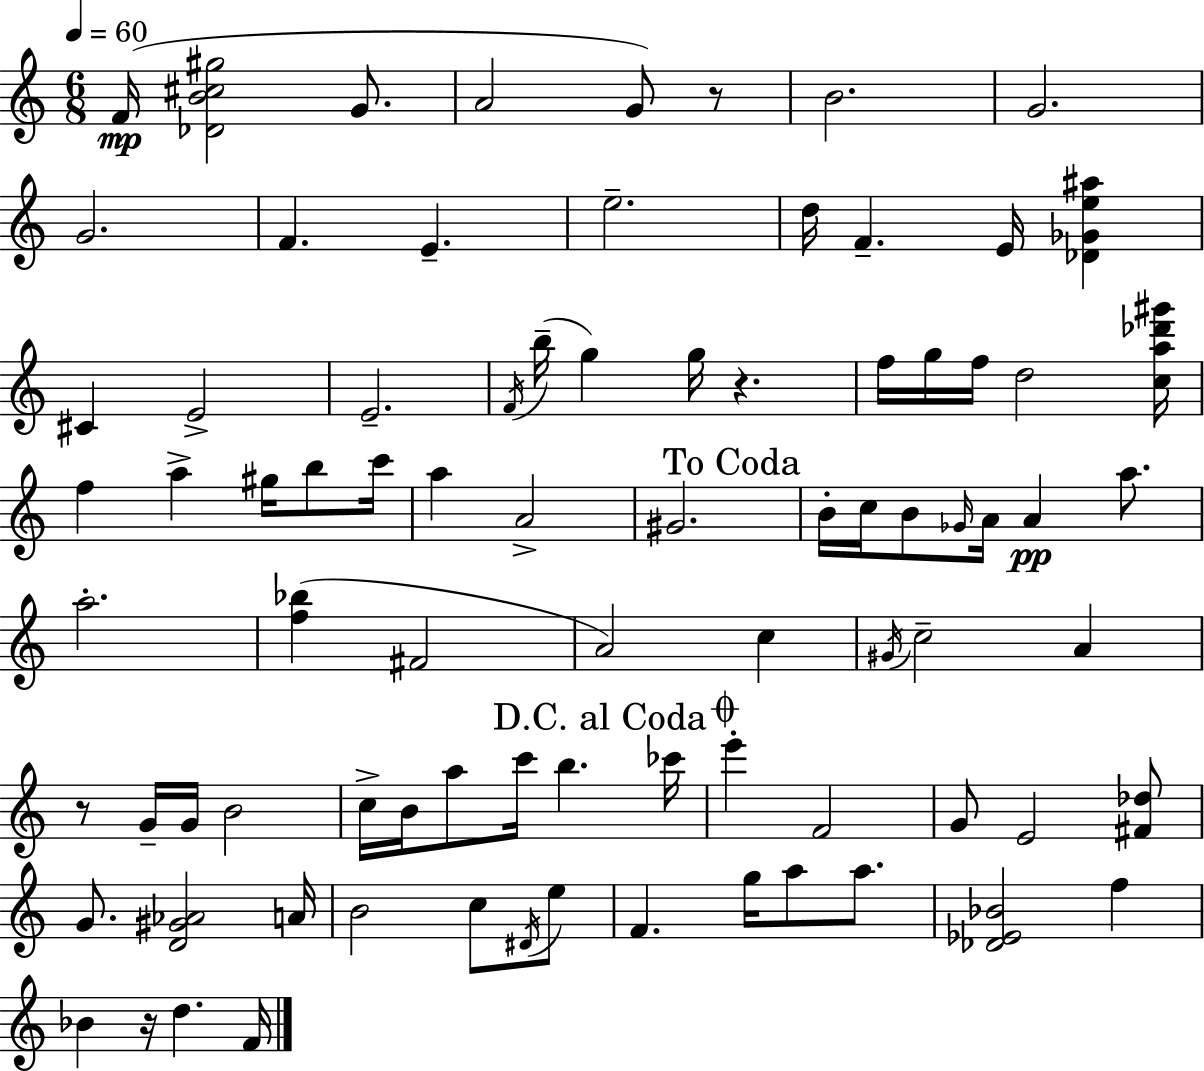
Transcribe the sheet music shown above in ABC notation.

X:1
T:
M:6/8
L:1/8
Q:1/4=60
K:Am
(!mp!F/2 [_DB^c^g]4 =G3/2 | A4 G) z | B6 | G6 |
G6 | F3 !tenuto!E3 | !tenuto!e6 | d/2 !tenuto!F3 E/2 [_D_Ge^a]2 |
^C2 !accent!E4 | !tenuto!E6 | {/F/2} (!tenuto!b/2 g2) g/2 z3 | f/2 g/2 f/2 d4 [ca_d'^g']/2 |
f2 !accent!a2 ^g/2 b c'/2 | a2 !accent!A4 | ^G6 "^To Coda"| .B/2 c/2 B {_G/2} A/2 !pp!A2 a3/2 |
.a6 | ([f_b]2 ^F4 | A4) c2 | {/^G/2} !tenuto!c4 A2 |
z !tenuto!G/2 G/2 B4 | !accent!c/2 B/2 a c'/2 b3 _c'/2 "^D.C. al Coda"| !coda!.e'2 F4 | G E4 [^F_d] |
G3/2 [D^G_A]4 =A/2 | B4 c {/^D/2} e | F3 g/2 a a3/2 | [_D_E_B]4 f2 |
_B2 z/2 d3 F/2 |]